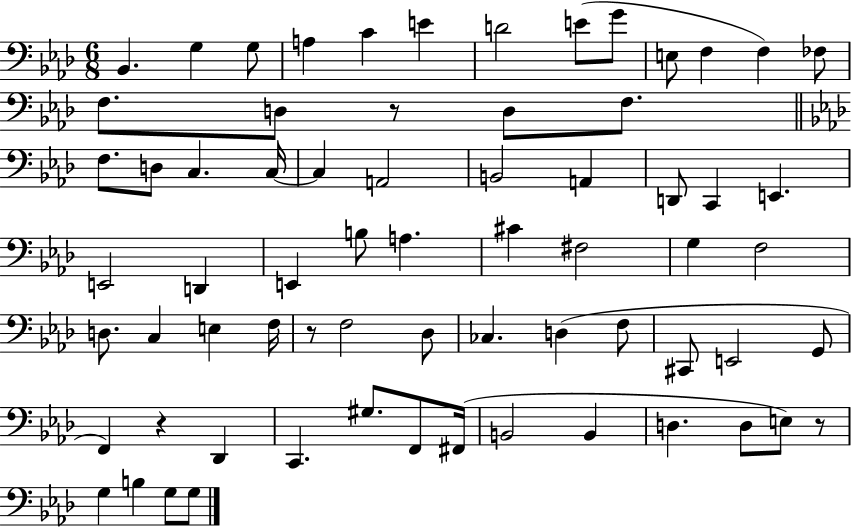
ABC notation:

X:1
T:
M:6/8
L:1/8
K:Ab clef=bass
B,,3 G,2 G, | =A,2 C2 =E2 | =D4 (=E G | =E, F,2 F,2) _F, |
F,3/2 =D, z =D, F,3/2 ||
K:Fm clef=bass
F,3/2 =D, C,3 C,/2- | C,2 =A,,4 | =B,,4 =A,,2 | =D,, C,,2 =E,,3 |
=E,,4 =D,,2 | =E,,2 =B, =A,3 | ^C2 ^F,4 | G,2 F,4 |
=D,3/2 C,2 =E,2 F,/2 | z F,4 D, | _C,3 (=D,2 F, | ^C,, =E,,4 G,, |
F,,2) z2 D,,2 | C,,3 ^G,3/2 F,, (^F,,/2 | =B,,4 =B,,2 | =D,3 =D, =E,) z |
G,2 =B,2 G, G, |]